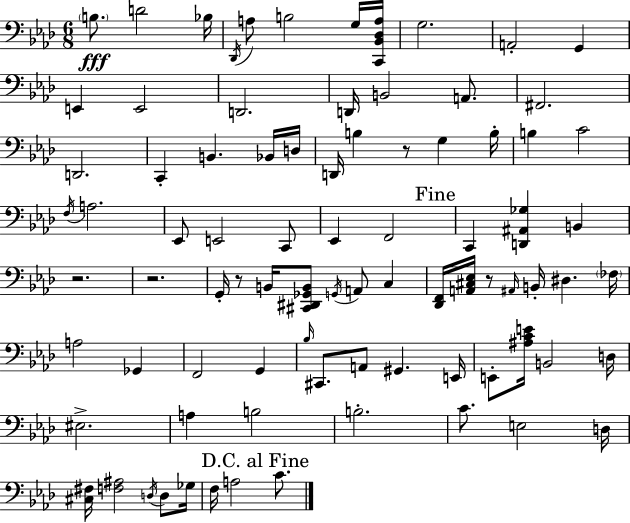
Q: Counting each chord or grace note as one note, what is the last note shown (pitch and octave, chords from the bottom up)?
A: C4